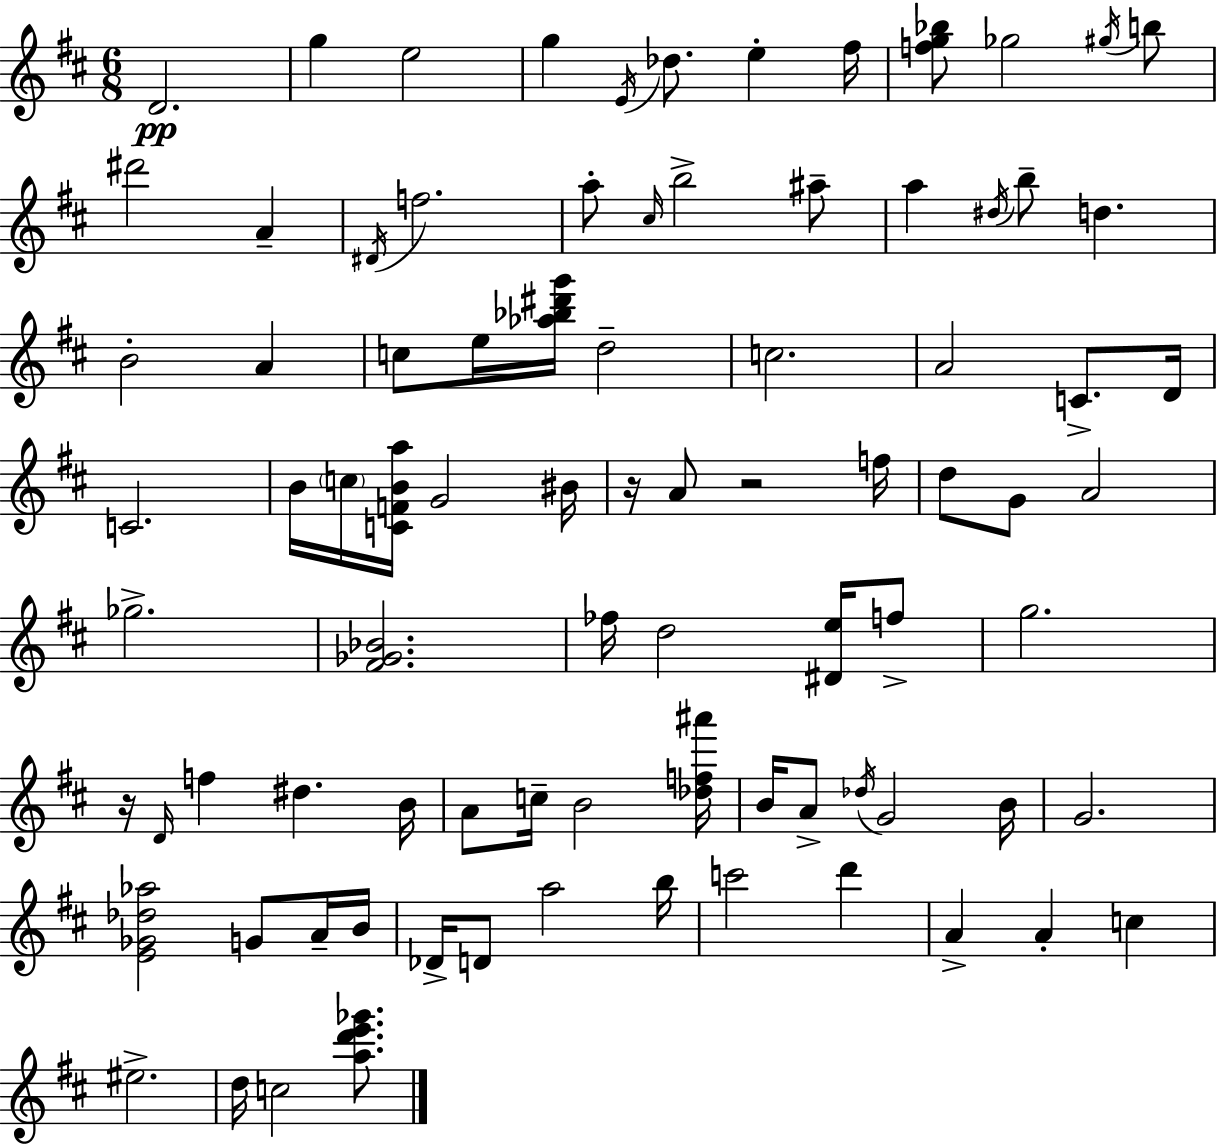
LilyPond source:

{
  \clef treble
  \numericTimeSignature
  \time 6/8
  \key d \major
  d'2.\pp | g''4 e''2 | g''4 \acciaccatura { e'16 } des''8. e''4-. fis''16 | <f'' g'' bes''>8 ges''2 \acciaccatura { gis''16 } b''8 | \break dis'''2 a'4-- | \acciaccatura { dis'16 } f''2. | a''8-. \grace { cis''16 } b''2-> ais''8-- | a''4 \acciaccatura { dis''16 } b''8-- d''4. | \break b'2-. a'4 | c''8 e''16 <aes'' bes'' dis''' g'''>16 d''2-- | c''2. | a'2 c'8.-> d'16 | \break c'2. | b'16 \parenthesize c''16 <c' f' b' a''>16 g'2 bis'16 | r16 a'8 r2 f''16 | d''8 g'8 a'2 | \break ges''2.-> | <fis' ges' bes'>2. | fes''16 d''2 <dis' e''>16 f''8-> | g''2. | \break r16 \grace { d'16 } f''4 dis''4. b'16 | a'8 c''16-- b'2 <des'' f'' ais'''>16 | b'16 a'8-> \acciaccatura { des''16 } g'2 b'16 | g'2. | \break <e' ges' des'' aes''>2 g'8 a'16-- b'16 | des'16-> d'8 a''2 b''16 | c'''2 d'''4 | a'4-> a'4-. c''4 | \break eis''2.-> | d''16 c''2 <a'' d''' e''' ges'''>8. | \bar "|."
}